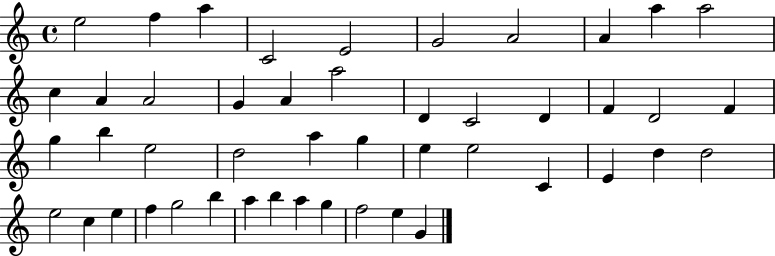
{
  \clef treble
  \time 4/4
  \defaultTimeSignature
  \key c \major
  e''2 f''4 a''4 | c'2 e'2 | g'2 a'2 | a'4 a''4 a''2 | \break c''4 a'4 a'2 | g'4 a'4 a''2 | d'4 c'2 d'4 | f'4 d'2 f'4 | \break g''4 b''4 e''2 | d''2 a''4 g''4 | e''4 e''2 c'4 | e'4 d''4 d''2 | \break e''2 c''4 e''4 | f''4 g''2 b''4 | a''4 b''4 a''4 g''4 | f''2 e''4 g'4 | \break \bar "|."
}